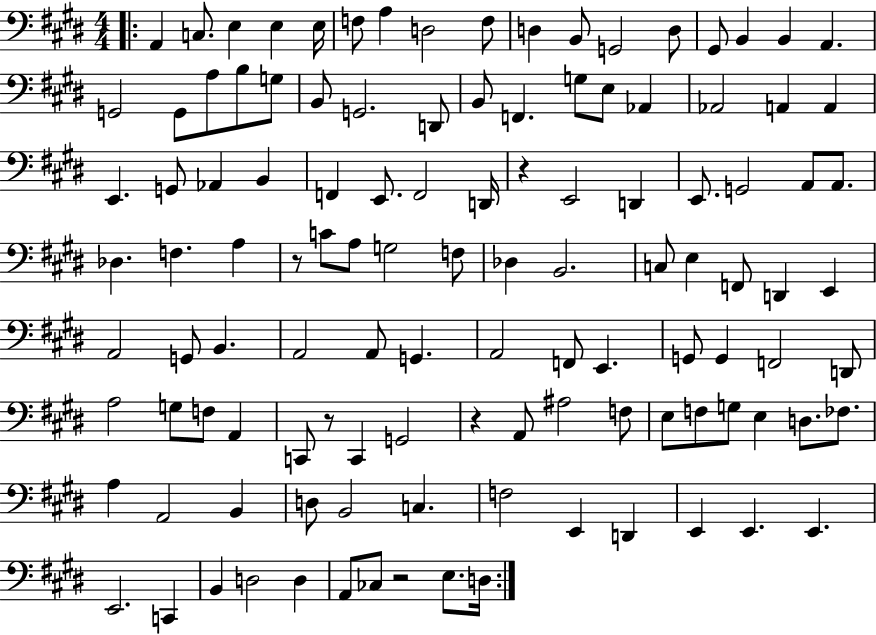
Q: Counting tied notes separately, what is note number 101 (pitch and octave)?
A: E2